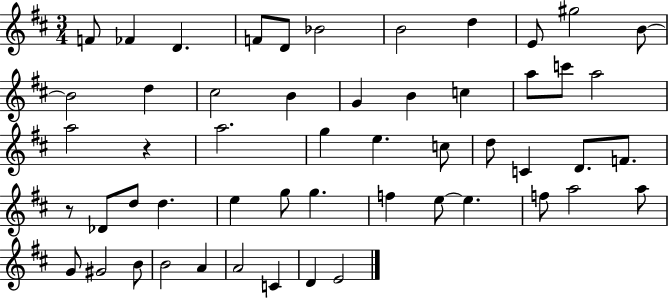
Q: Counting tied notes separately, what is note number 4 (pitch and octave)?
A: F4